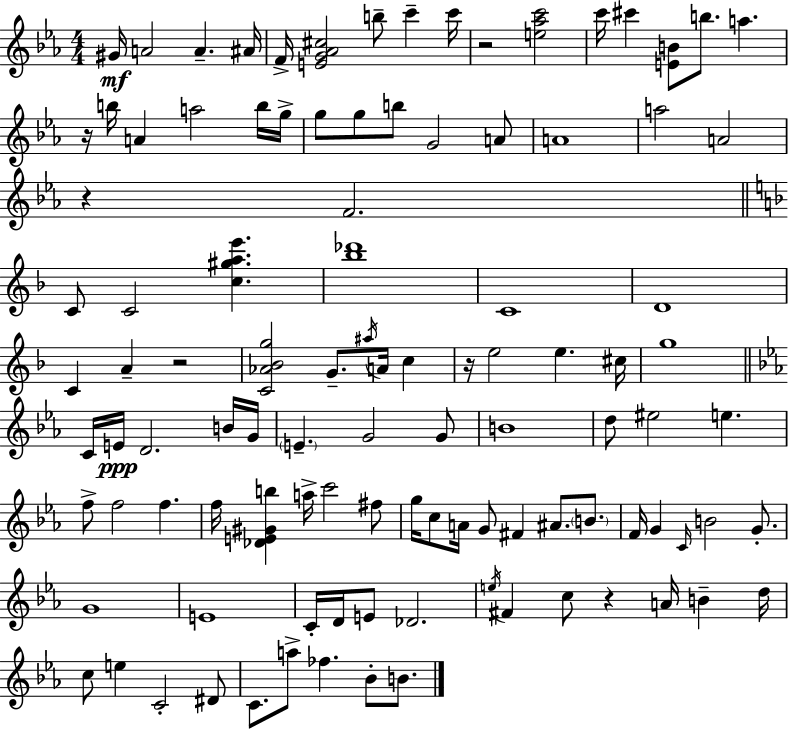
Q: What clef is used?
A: treble